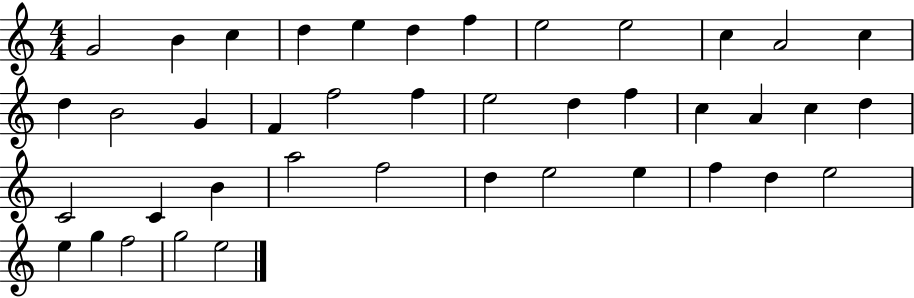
{
  \clef treble
  \numericTimeSignature
  \time 4/4
  \key c \major
  g'2 b'4 c''4 | d''4 e''4 d''4 f''4 | e''2 e''2 | c''4 a'2 c''4 | \break d''4 b'2 g'4 | f'4 f''2 f''4 | e''2 d''4 f''4 | c''4 a'4 c''4 d''4 | \break c'2 c'4 b'4 | a''2 f''2 | d''4 e''2 e''4 | f''4 d''4 e''2 | \break e''4 g''4 f''2 | g''2 e''2 | \bar "|."
}